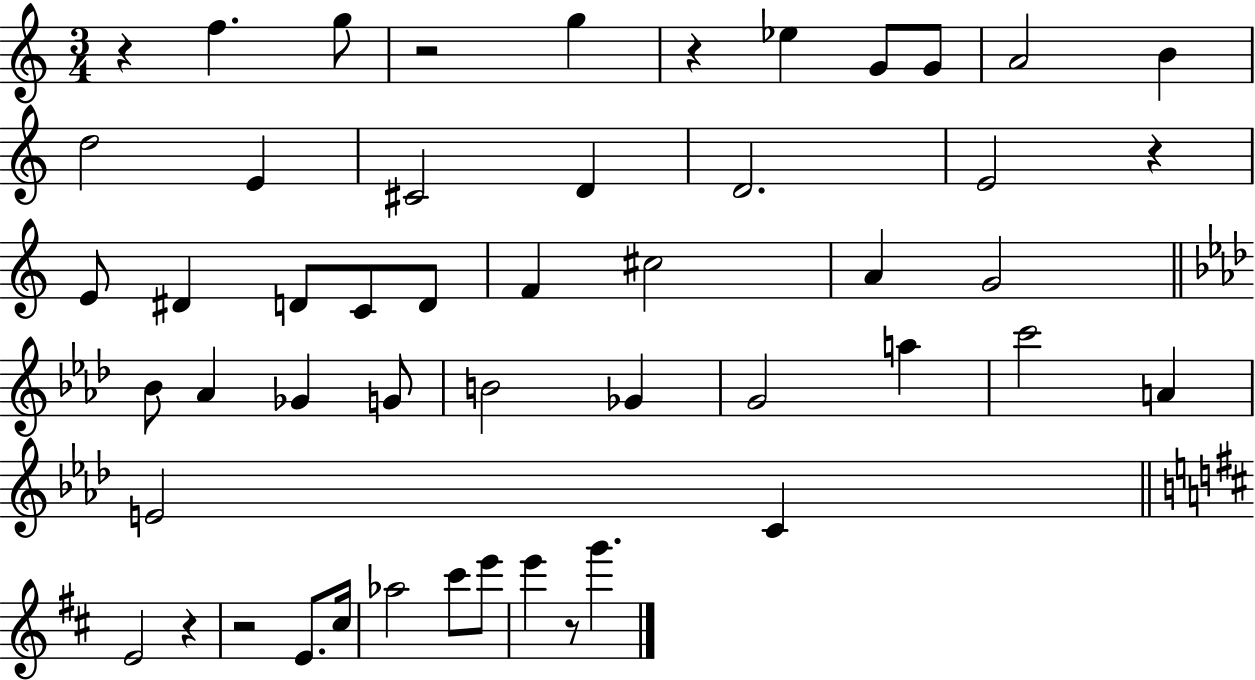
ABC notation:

X:1
T:
M:3/4
L:1/8
K:C
z2 f3 g | z4 g2 | z2 _e2 G G | A4 B2 |
d4 E2 | ^C4 D2 | D6 | E4 z2 |
E ^D2 =D C =D | F2 ^c4 | A2 G4 ||
K:Fm
B A2 _G2 =G | =B4 _G2 | G4 =a2 | c'4 =A2 |
=E4 C2 ||
K:D
E4 z2 | z4 E3/2 c/2 | _a4 c' e' | e'2 z g'3 |]